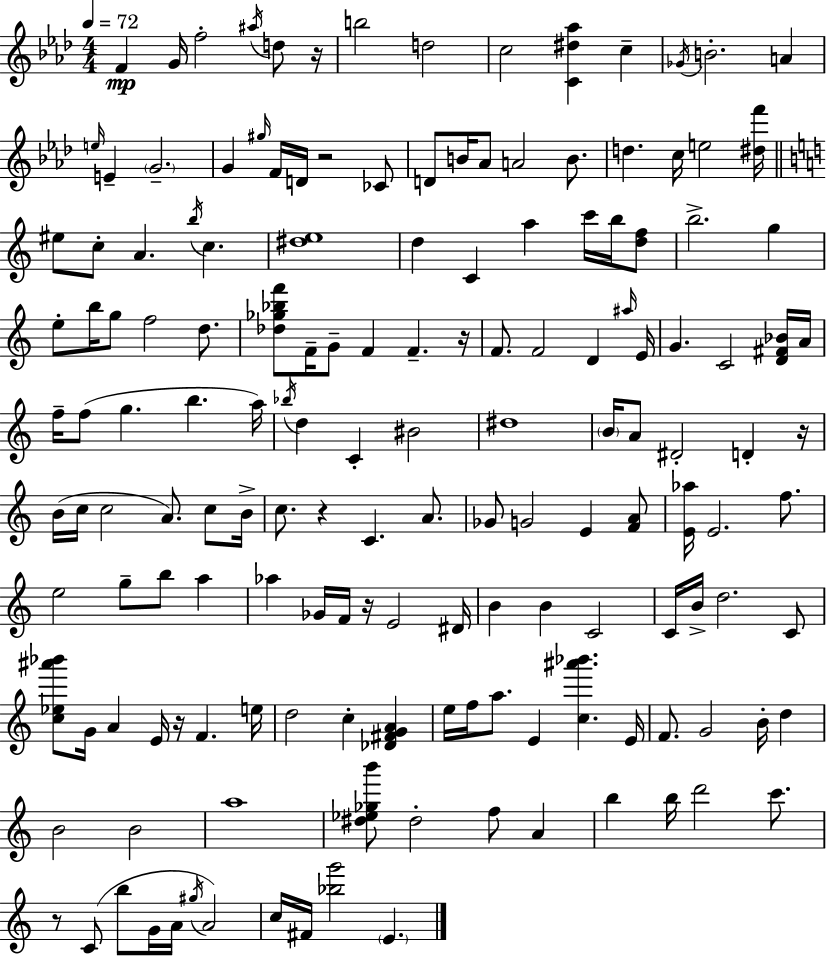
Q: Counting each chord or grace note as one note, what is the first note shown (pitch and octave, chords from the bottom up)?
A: F4